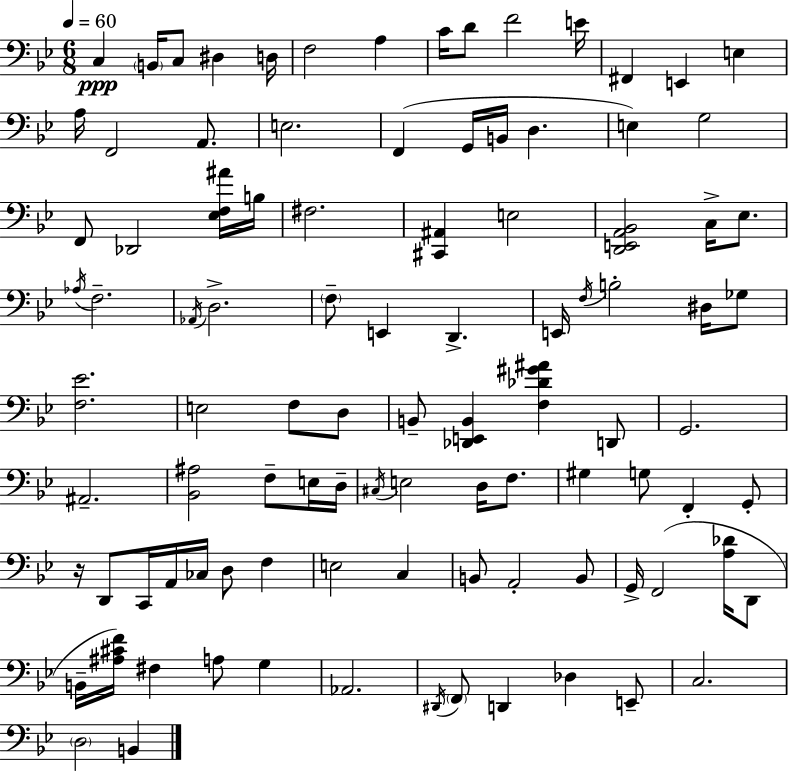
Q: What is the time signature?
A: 6/8